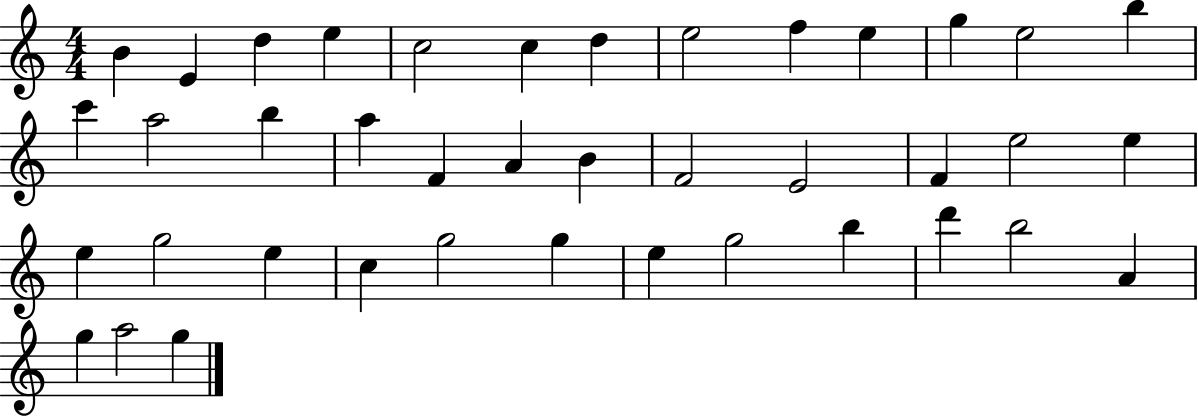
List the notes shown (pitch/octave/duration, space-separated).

B4/q E4/q D5/q E5/q C5/h C5/q D5/q E5/h F5/q E5/q G5/q E5/h B5/q C6/q A5/h B5/q A5/q F4/q A4/q B4/q F4/h E4/h F4/q E5/h E5/q E5/q G5/h E5/q C5/q G5/h G5/q E5/q G5/h B5/q D6/q B5/h A4/q G5/q A5/h G5/q